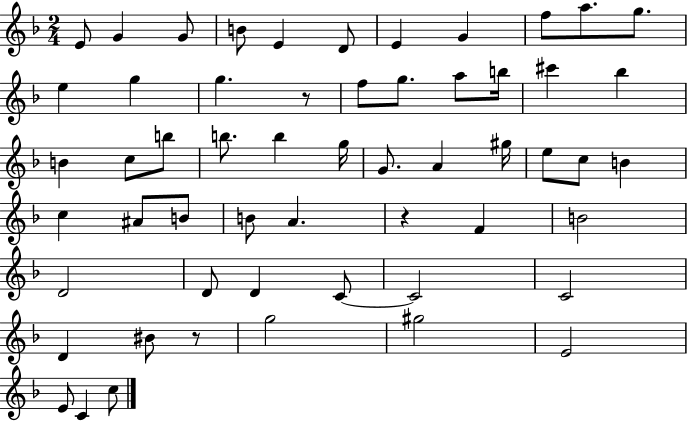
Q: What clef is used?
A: treble